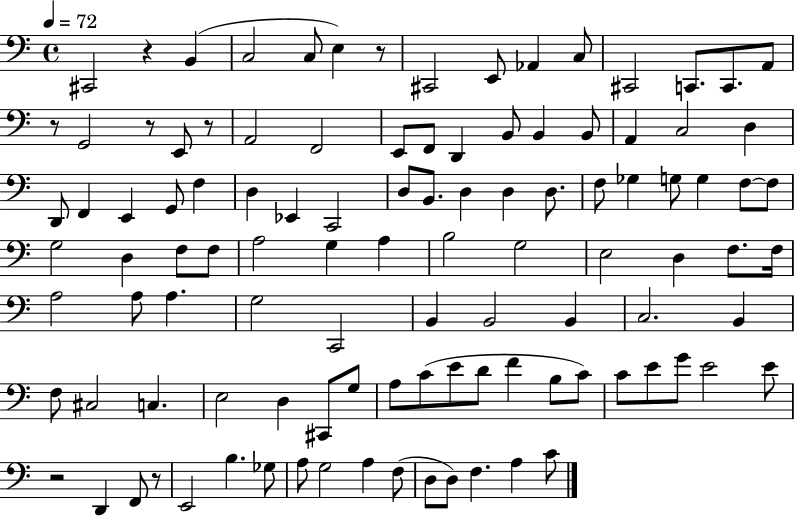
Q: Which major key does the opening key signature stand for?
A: C major